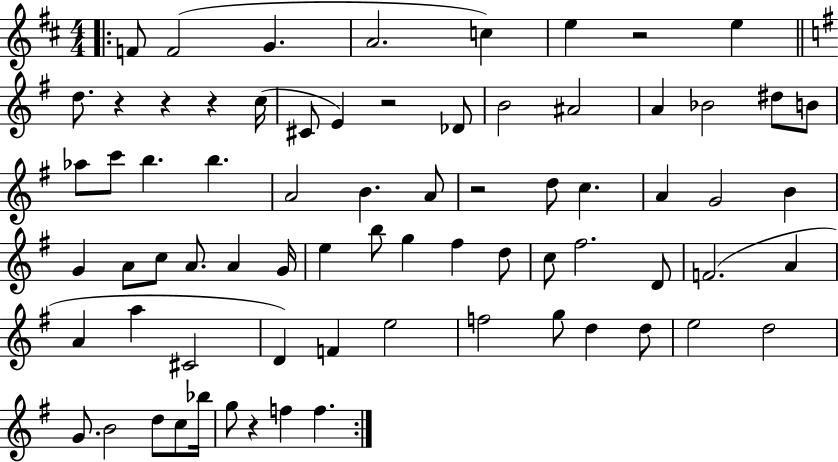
F4/e F4/h G4/q. A4/h. C5/q E5/q R/h E5/q D5/e. R/q R/q R/q C5/s C#4/e E4/q R/h Db4/e B4/h A#4/h A4/q Bb4/h D#5/e B4/e Ab5/e C6/e B5/q. B5/q. A4/h B4/q. A4/e R/h D5/e C5/q. A4/q G4/h B4/q G4/q A4/e C5/e A4/e. A4/q G4/s E5/q B5/e G5/q F#5/q D5/e C5/e F#5/h. D4/e F4/h. A4/q A4/q A5/q C#4/h D4/q F4/q E5/h F5/h G5/e D5/q D5/e E5/h D5/h G4/e. B4/h D5/e C5/e Bb5/s G5/e R/q F5/q F5/q.